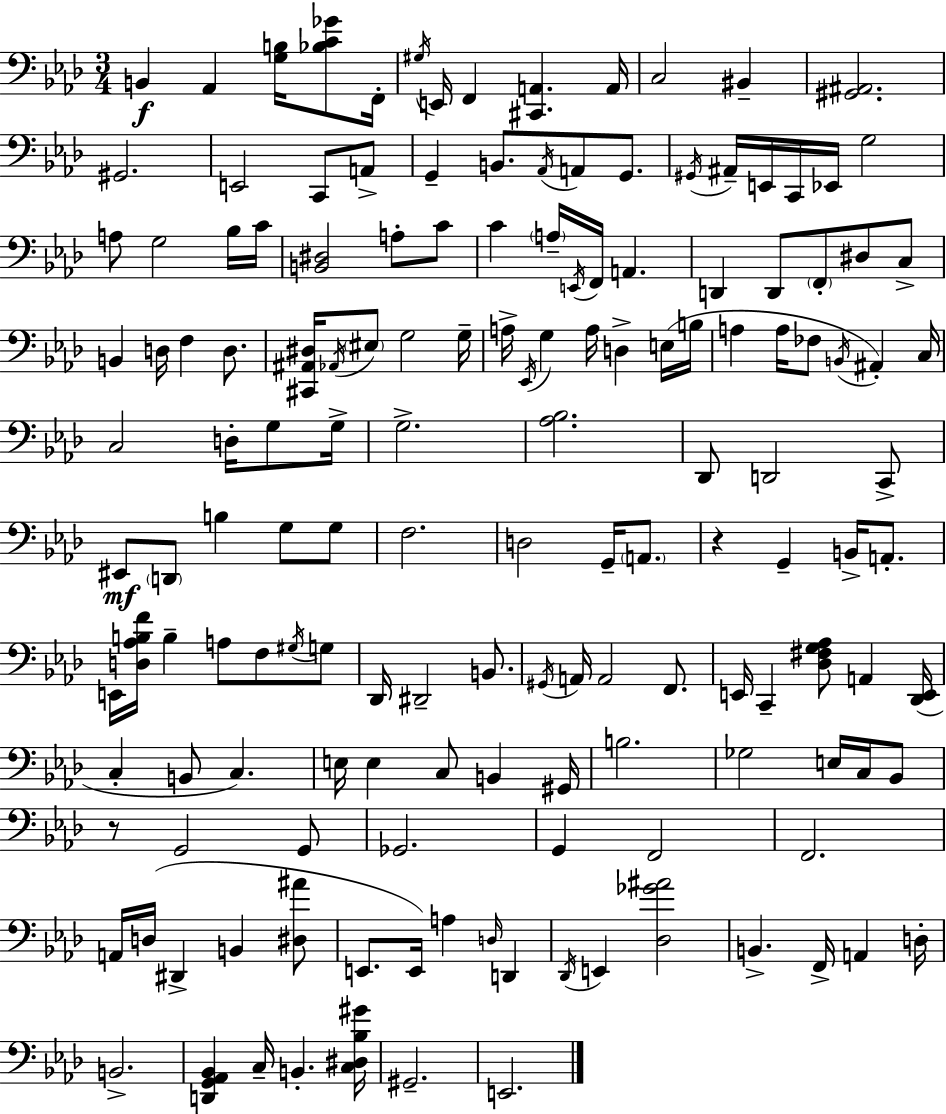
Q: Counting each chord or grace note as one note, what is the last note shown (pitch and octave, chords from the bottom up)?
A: E2